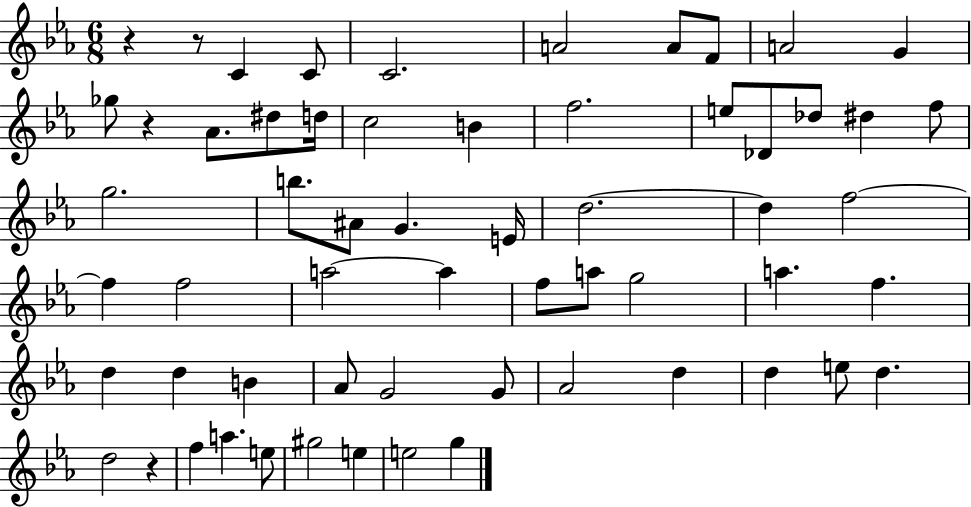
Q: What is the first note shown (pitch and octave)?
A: C4